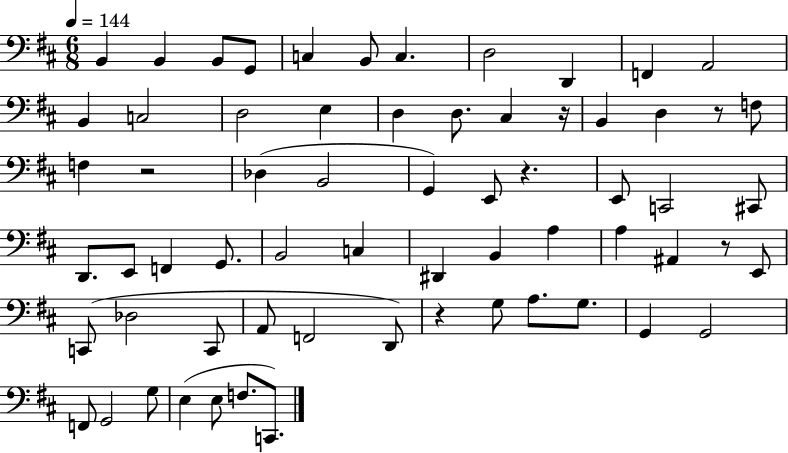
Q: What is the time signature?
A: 6/8